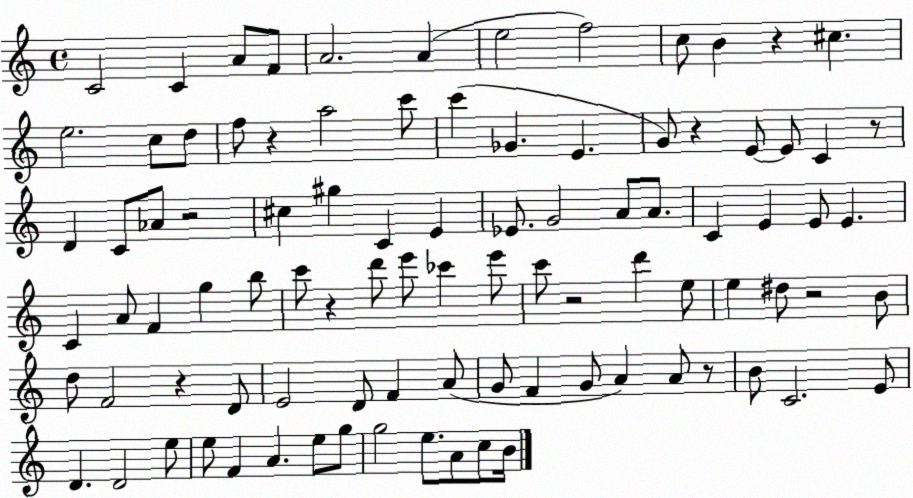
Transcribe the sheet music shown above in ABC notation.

X:1
T:
M:C
L:1/8
K:C
C4 C2 A F | A6 (A2 | e4 f4) | c B2 z2 ^c3 |
e6 c d | f z2 a4 c' | (c'2 _G3 E3 | G) z2 E- E C2 z |
D2 C _A z4 | ^c2 ^g2 =C2 E2 | _E3/2 G4 A A3/2 | C2 E2 E E3 |
C2 A F2 g2 b | c' z2 d' e' _c'2 e' | c' z4 d'2 e | e2 ^d z4 B |
d F4 z2 D | E4 D F2 (A | G F2 G A2) A z | B C6 E |
D3 D4 e | e F2 A3 e g | g4 e3/2 A c B/2 |]